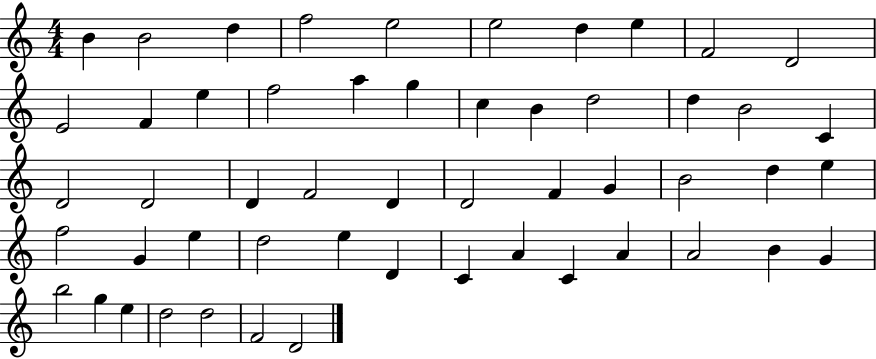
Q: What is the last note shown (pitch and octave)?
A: D4